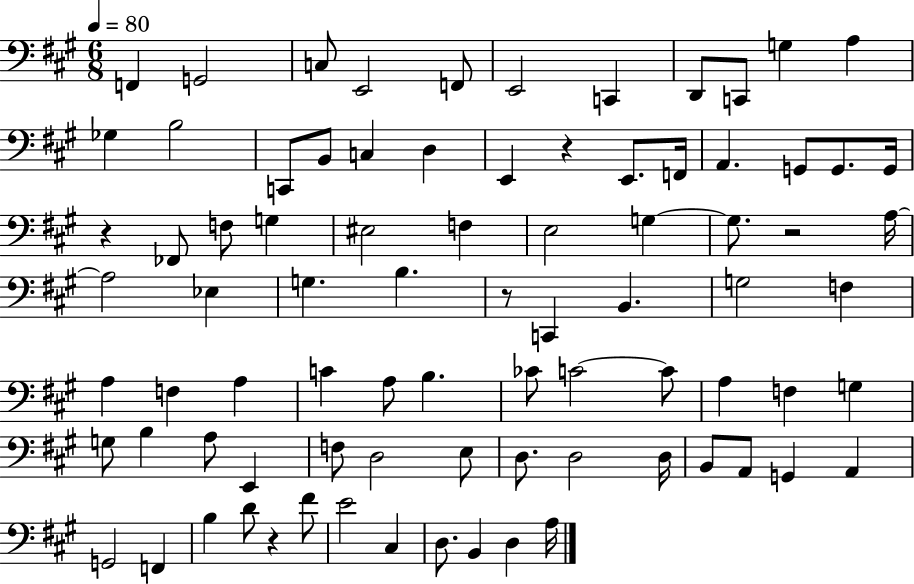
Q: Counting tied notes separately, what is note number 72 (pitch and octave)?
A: F#4